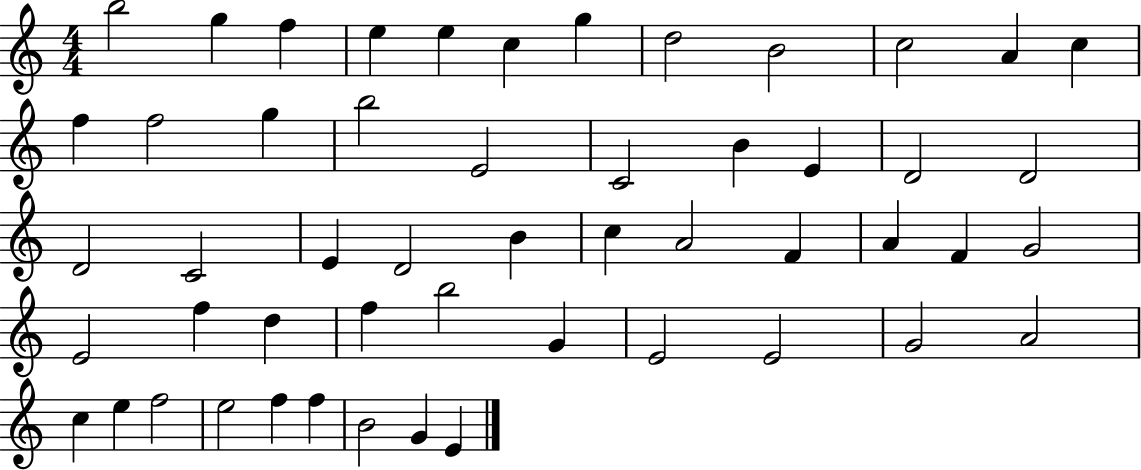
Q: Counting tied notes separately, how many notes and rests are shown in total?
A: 52